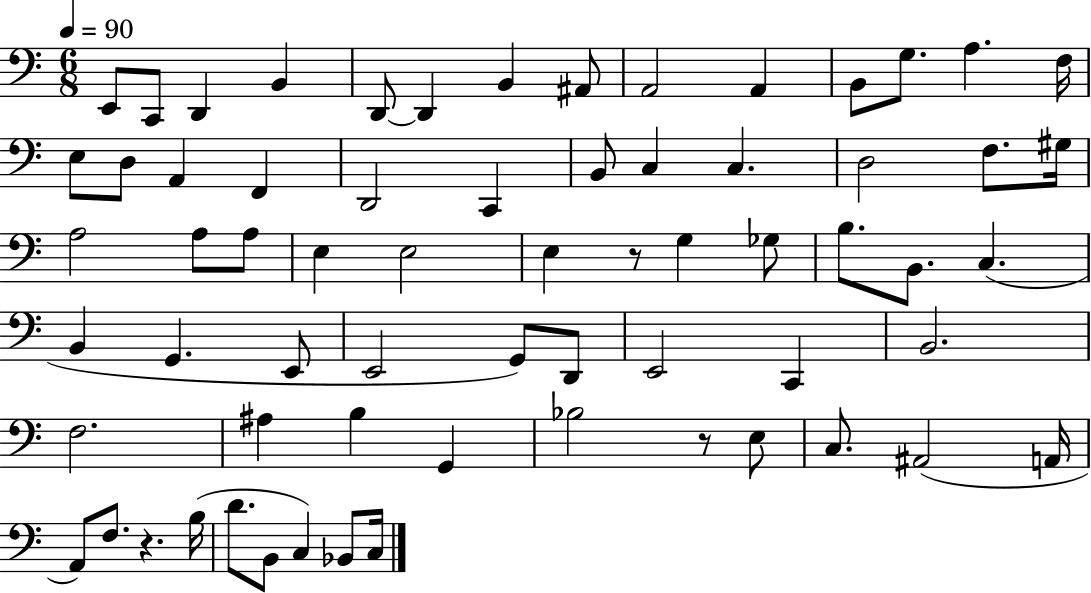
E2/e C2/e D2/q B2/q D2/e D2/q B2/q A#2/e A2/h A2/q B2/e G3/e. A3/q. F3/s E3/e D3/e A2/q F2/q D2/h C2/q B2/e C3/q C3/q. D3/h F3/e. G#3/s A3/h A3/e A3/e E3/q E3/h E3/q R/e G3/q Gb3/e B3/e. B2/e. C3/q. B2/q G2/q. E2/e E2/h G2/e D2/e E2/h C2/q B2/h. F3/h. A#3/q B3/q G2/q Bb3/h R/e E3/e C3/e. A#2/h A2/s A2/e F3/e. R/q. B3/s D4/e. B2/e C3/q Bb2/e C3/s